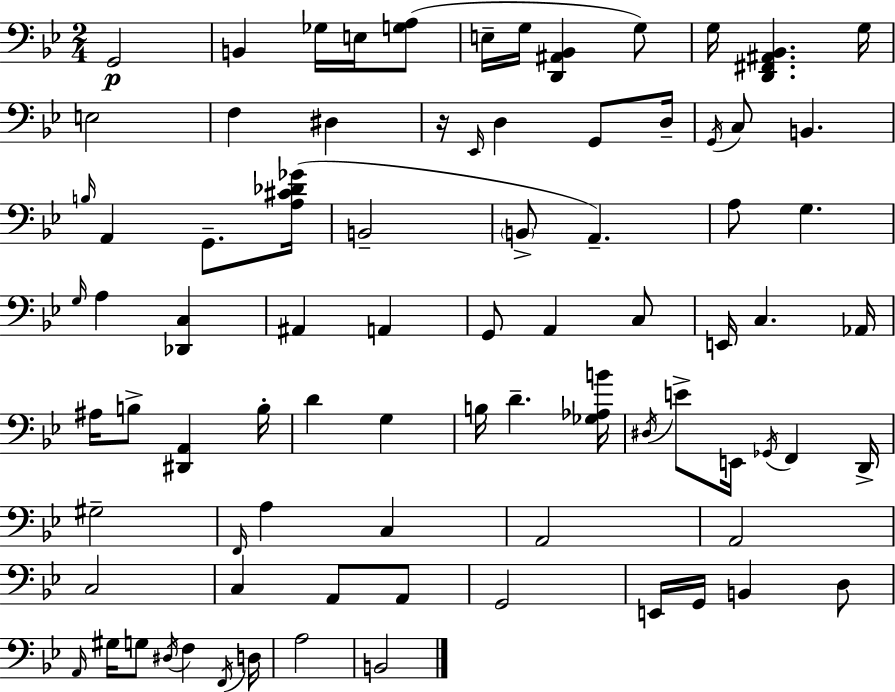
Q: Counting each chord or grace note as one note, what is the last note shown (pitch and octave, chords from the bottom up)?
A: B2